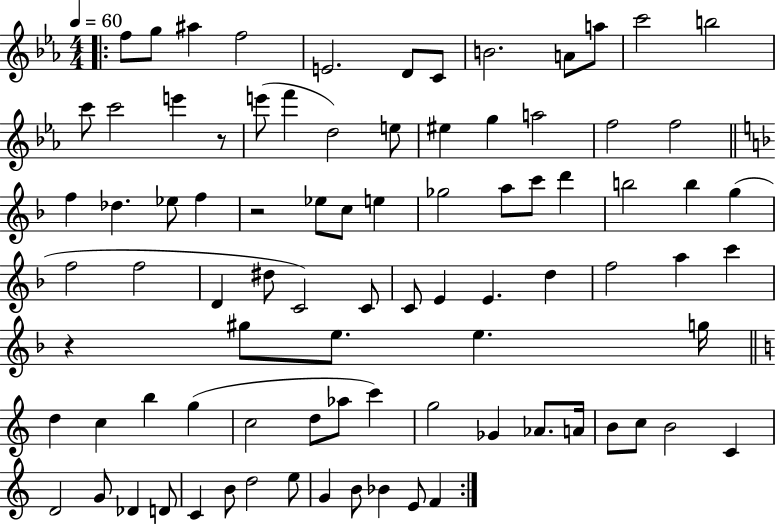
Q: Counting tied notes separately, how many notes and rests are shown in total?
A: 87